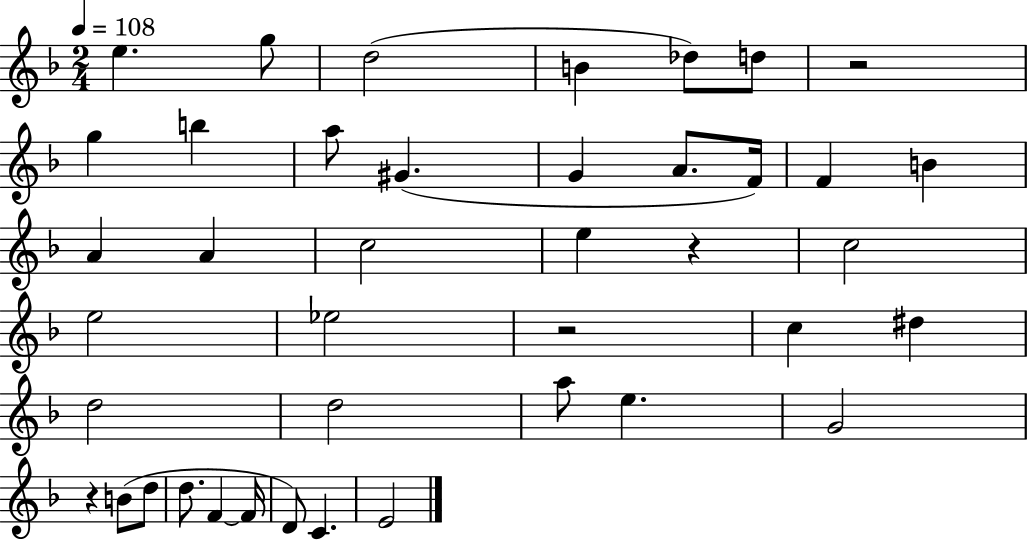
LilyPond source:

{
  \clef treble
  \numericTimeSignature
  \time 2/4
  \key f \major
  \tempo 4 = 108
  e''4. g''8 | d''2( | b'4 des''8) d''8 | r2 | \break g''4 b''4 | a''8 gis'4.( | g'4 a'8. f'16) | f'4 b'4 | \break a'4 a'4 | c''2 | e''4 r4 | c''2 | \break e''2 | ees''2 | r2 | c''4 dis''4 | \break d''2 | d''2 | a''8 e''4. | g'2 | \break r4 b'8( d''8 | d''8. f'4~ f'16 | d'8) c'4. | e'2 | \break \bar "|."
}